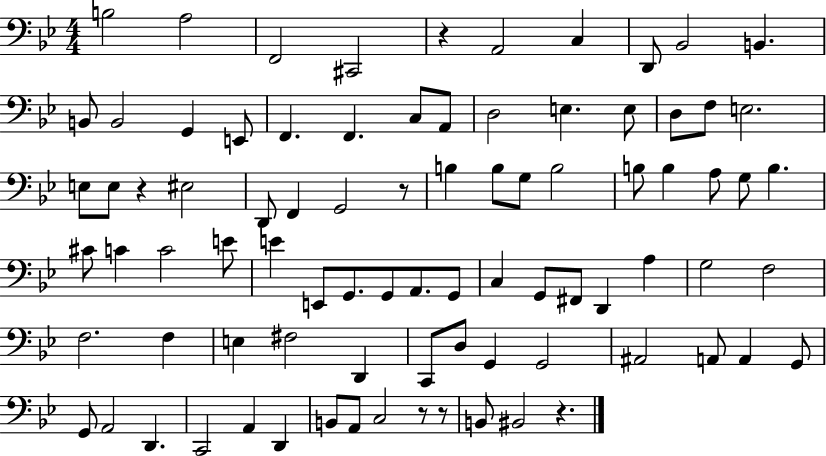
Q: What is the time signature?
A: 4/4